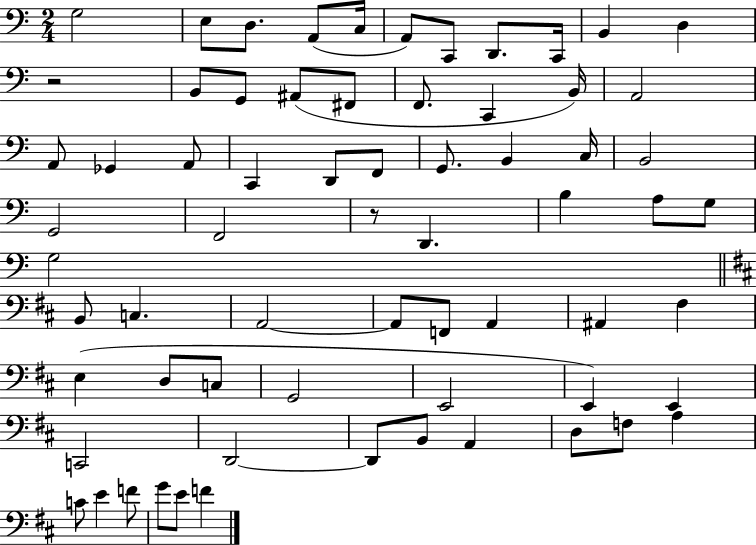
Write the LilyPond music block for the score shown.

{
  \clef bass
  \numericTimeSignature
  \time 2/4
  \key c \major
  g2 | e8 d8. a,8( c16 | a,8) c,8 d,8. c,16 | b,4 d4 | \break r2 | b,8 g,8 ais,8( fis,8 | f,8. c,4 b,16) | a,2 | \break a,8 ges,4 a,8 | c,4 d,8 f,8 | g,8. b,4 c16 | b,2 | \break g,2 | f,2 | r8 d,4. | b4 a8 g8 | \break g2 | \bar "||" \break \key d \major b,8 c4. | a,2~ | a,8 f,8 a,4 | ais,4 fis4 | \break e4( d8 c8 | g,2 | e,2 | e,4) e,4 | \break c,2 | d,2~ | d,8 b,8 a,4 | d8 f8 a4 | \break c'8 e'4 f'8 | g'8 e'8 f'4 | \bar "|."
}